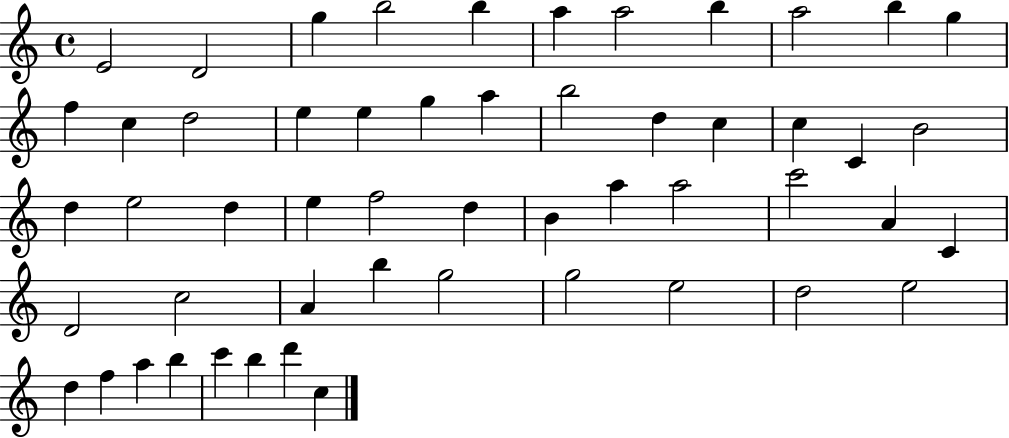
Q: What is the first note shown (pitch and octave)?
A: E4